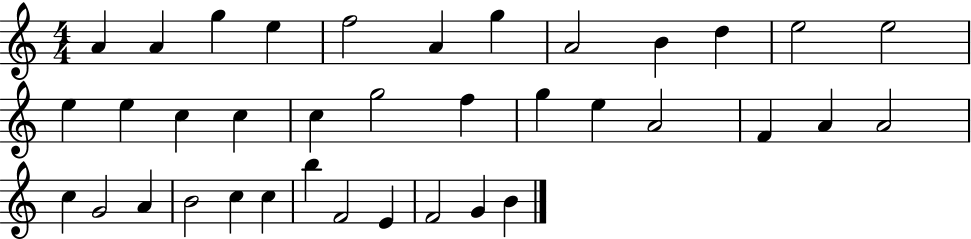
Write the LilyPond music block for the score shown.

{
  \clef treble
  \numericTimeSignature
  \time 4/4
  \key c \major
  a'4 a'4 g''4 e''4 | f''2 a'4 g''4 | a'2 b'4 d''4 | e''2 e''2 | \break e''4 e''4 c''4 c''4 | c''4 g''2 f''4 | g''4 e''4 a'2 | f'4 a'4 a'2 | \break c''4 g'2 a'4 | b'2 c''4 c''4 | b''4 f'2 e'4 | f'2 g'4 b'4 | \break \bar "|."
}